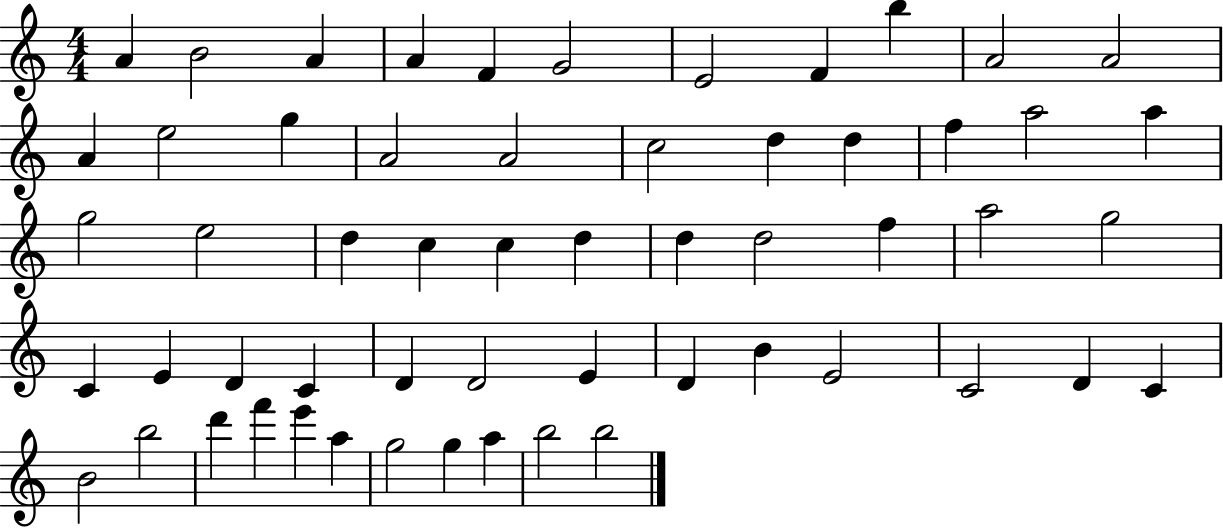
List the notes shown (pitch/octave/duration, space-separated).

A4/q B4/h A4/q A4/q F4/q G4/h E4/h F4/q B5/q A4/h A4/h A4/q E5/h G5/q A4/h A4/h C5/h D5/q D5/q F5/q A5/h A5/q G5/h E5/h D5/q C5/q C5/q D5/q D5/q D5/h F5/q A5/h G5/h C4/q E4/q D4/q C4/q D4/q D4/h E4/q D4/q B4/q E4/h C4/h D4/q C4/q B4/h B5/h D6/q F6/q E6/q A5/q G5/h G5/q A5/q B5/h B5/h